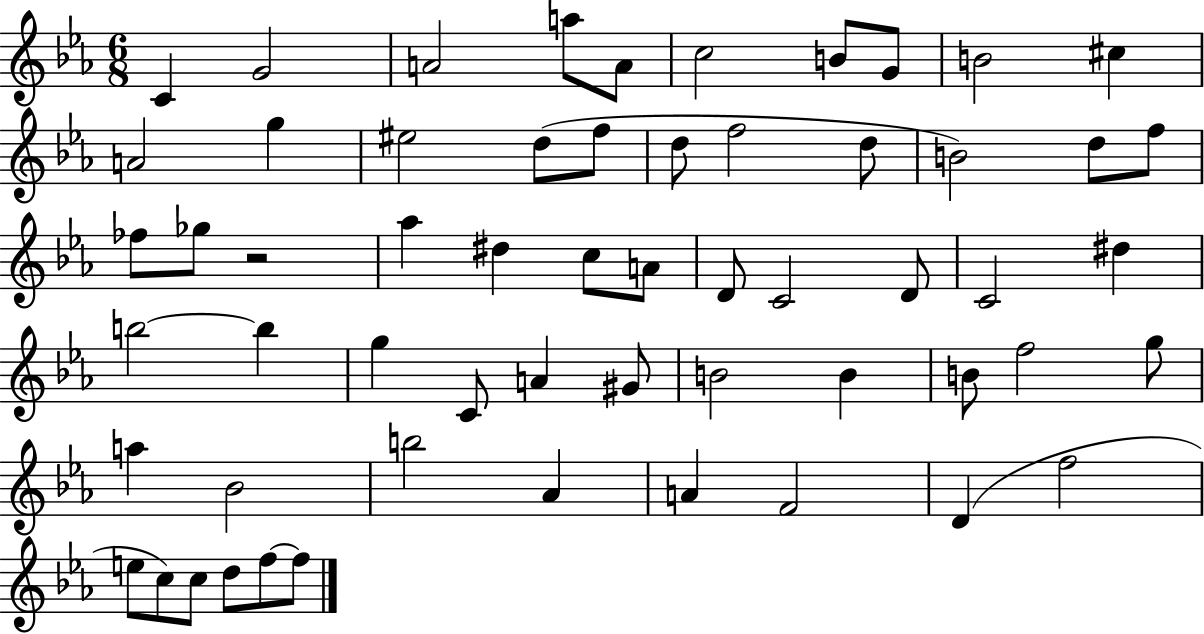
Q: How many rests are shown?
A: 1